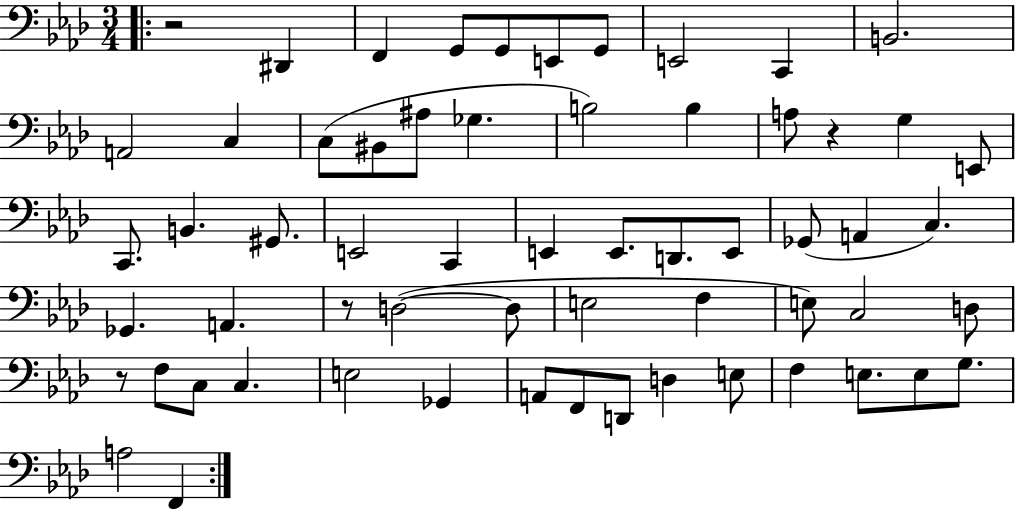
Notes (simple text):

R/h D#2/q F2/q G2/e G2/e E2/e G2/e E2/h C2/q B2/h. A2/h C3/q C3/e B#2/e A#3/e Gb3/q. B3/h B3/q A3/e R/q G3/q E2/e C2/e. B2/q. G#2/e. E2/h C2/q E2/q E2/e. D2/e. E2/e Gb2/e A2/q C3/q. Gb2/q. A2/q. R/e D3/h D3/e E3/h F3/q E3/e C3/h D3/e R/e F3/e C3/e C3/q. E3/h Gb2/q A2/e F2/e D2/e D3/q E3/e F3/q E3/e. E3/e G3/e. A3/h F2/q